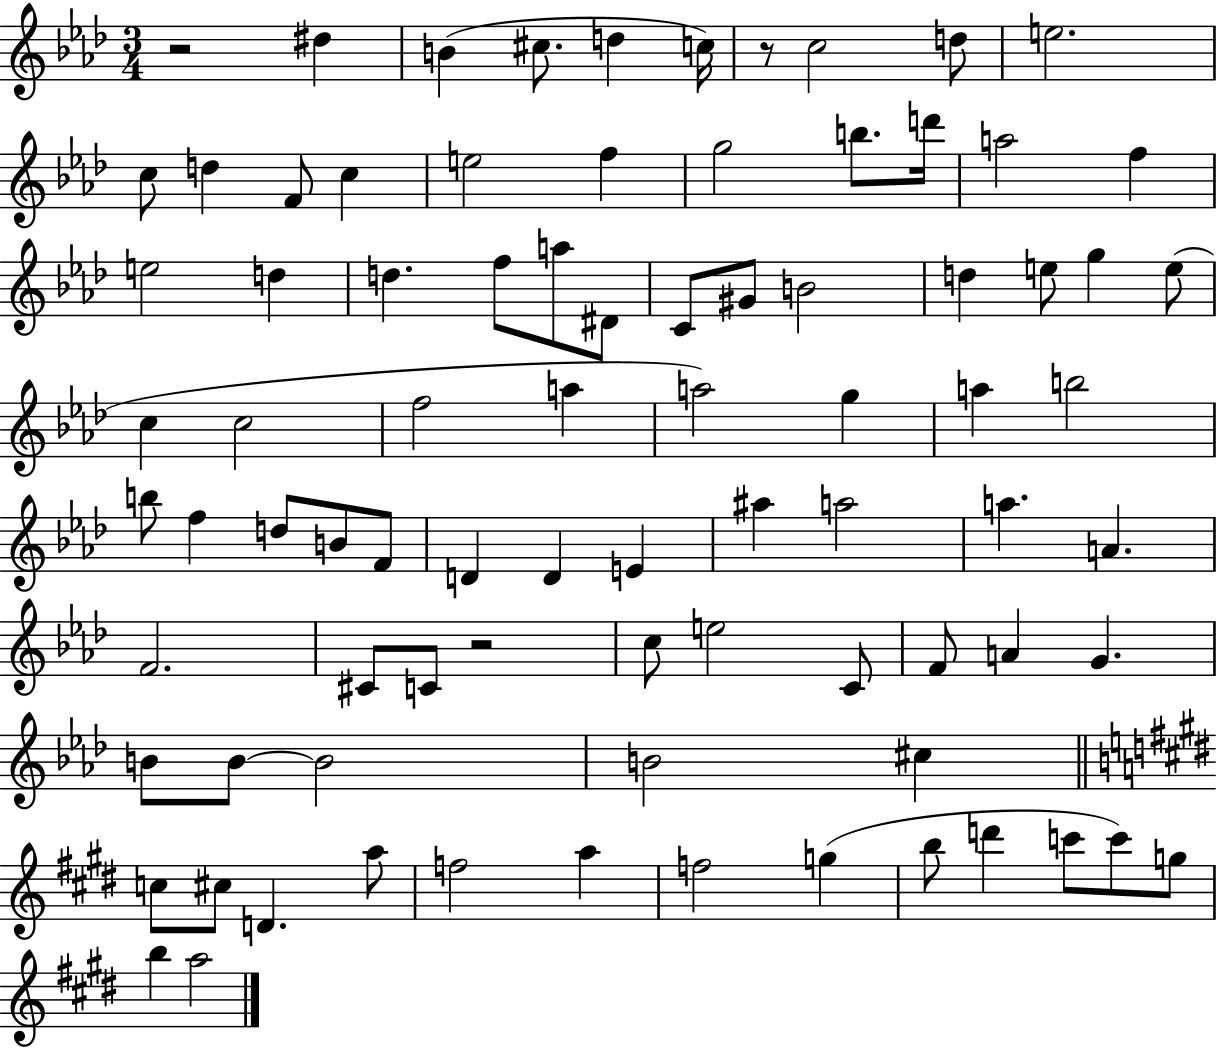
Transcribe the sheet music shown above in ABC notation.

X:1
T:
M:3/4
L:1/8
K:Ab
z4 ^d2 | (=B2 ^c3/2 =d2 =c/2) | z c4 =d | =e6 |
c =d2 F c2 | =e4 f2 | g4 =b3/2 =d'/2 | =a4 f2 |
=e4 =d2 | =d3 f =a ^D | C ^G =B4 | =d2 =e g2 (=e |
c2 c4 | f4 =a2 | =a4) g2 | =a2 =b4 |
=b f2 =d =B F | =D2 =D2 =E2 | ^a2 =a4 | =a3 =A3 |
F6 | ^C =C z4 | c =e4 C | F =A2 G3 |
=B =B- =B4 | =B4 ^c2 ||
K:E
=c ^c =D3 a | =f4 a2 | =f4 (=g2 | b =d'2 =c' =c') =g |
b2 a4 |]